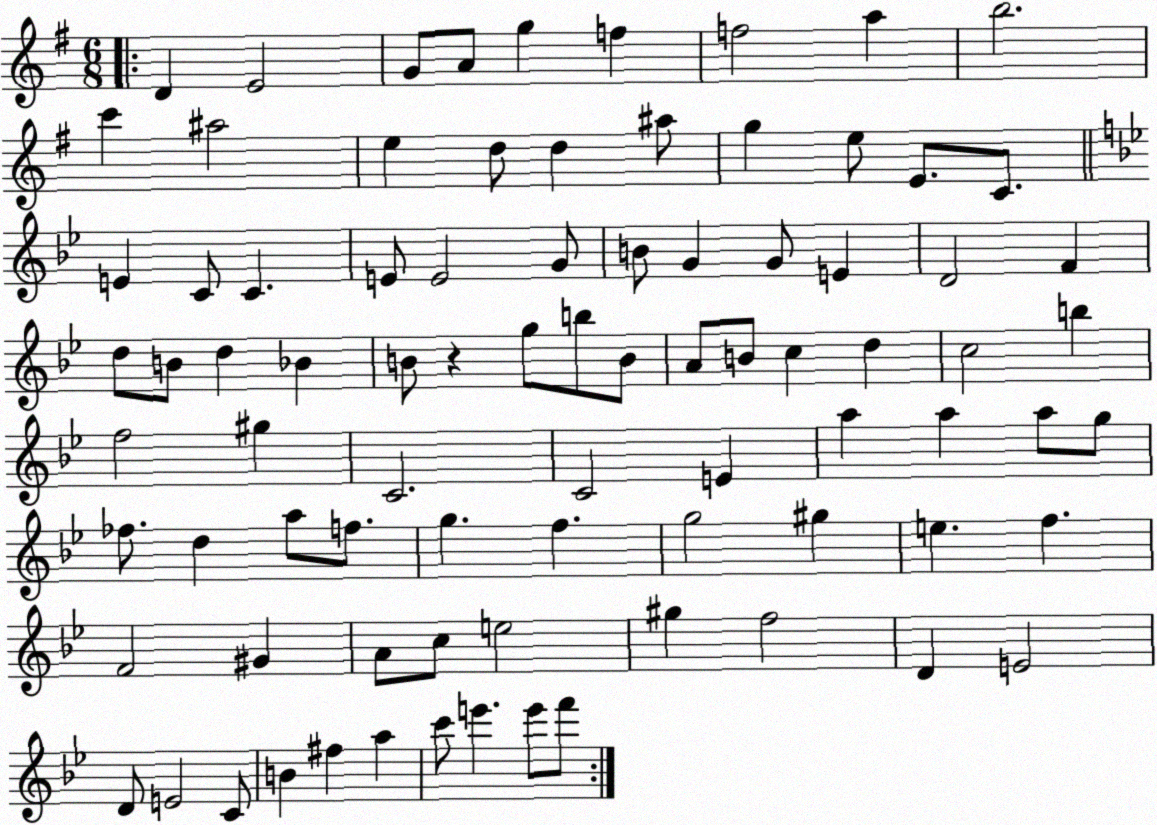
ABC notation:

X:1
T:
M:6/8
L:1/8
K:G
|: D2 E4 | G A g2 =f2 | =f4 a2 | b6 |
c'2 ^a4 | e2 d d2 ^a | g2 e E3/2 C3/2 ||
K:Gm
=E2 C C3 | =E =E4 G | =B G2 G =E2 | D4 F2 |
d =B d2 _B2 | =B z2 g =b =B | A =B c2 d2 | c4 =b2 |
f4 ^g2 | C6 | C4 =E2 | a2 a2 a g |
_f3/2 d2 a =f3/2 | g3 f3 | g4 ^g2 | =e3 f3 |
F4 ^G2 | A c =e4 | ^g2 f4 | D2 =E4 |
D =E4 C | =B2 ^f2 a2 | c' =e'3 =e' f' :|